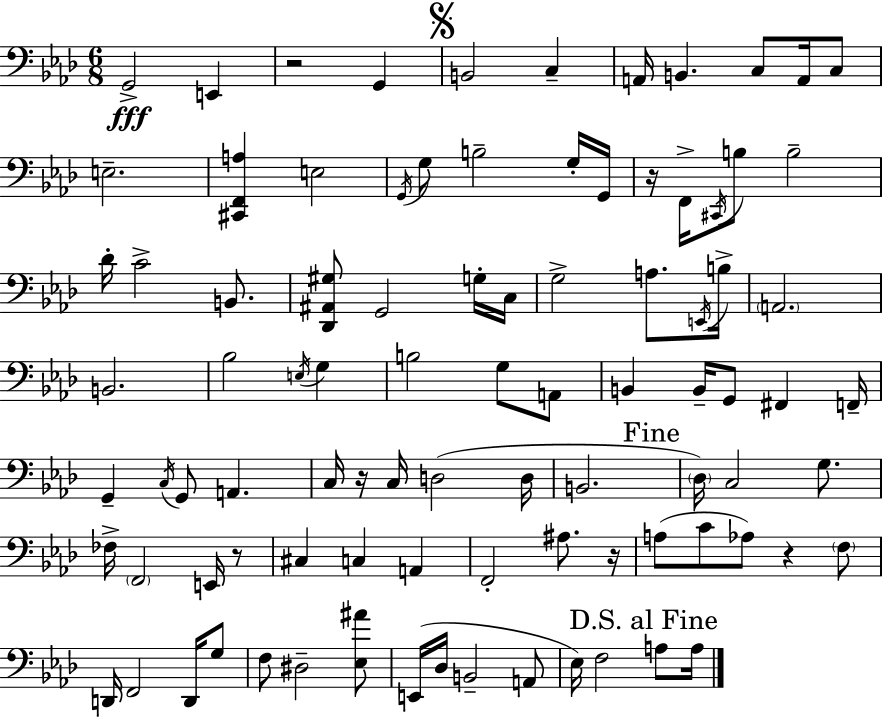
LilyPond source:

{
  \clef bass
  \numericTimeSignature
  \time 6/8
  \key f \minor
  g,2->\fff e,4 | r2 g,4 | \mark \markup { \musicglyph "scripts.segno" } b,2 c4-- | a,16 b,4. c8 a,16 c8 | \break e2.-- | <cis, f, a>4 e2 | \acciaccatura { g,16 } g8 b2-- g16-. g,16 | r16 f,16-> \acciaccatura { cis,16 } b8 b2-- | \break des'16-. c'2-> b,8. | <des, ais, gis>8 g,2 g16-. c16 | g2-> a8. \acciaccatura { e,16 } b16-> | \parenthesize a,2. | \break b,2. | bes2 \acciaccatura { e16 } g4 | b2 g8 a,8 | b,4 b,16-- g,8 fis,4 f,16-- | \break g,4-- \acciaccatura { c16 } g,8 a,4. | c16 r16 c16 d2( d16 | b,2. | \once \override Score.RehearsalMark.break-visibility = #begin-of-line-invisible \once \override Score.RehearsalMark.self-alignment-X = #RIGHT \mark "Fine" \parenthesize des16) c2 g8. | \break fes16-> \parenthesize f,2 e,16 r8 | cis4 c4 a,4 | f,2-. ais8. r16 | a8( c'8 aes8) r4 \parenthesize f8 | \break d,16 f,2 d,16 g8 | f8 dis2-- <ees ais'>8 | e,16( des16 b,2-- a,8 | ees16) f2 a8 a16 | \break \once \override Score.RehearsalMark.break-visibility = #begin-of-line-invisible \once \override Score.RehearsalMark.self-alignment-X = #RIGHT \mark "D.S. al Fine" \bar "|."
}